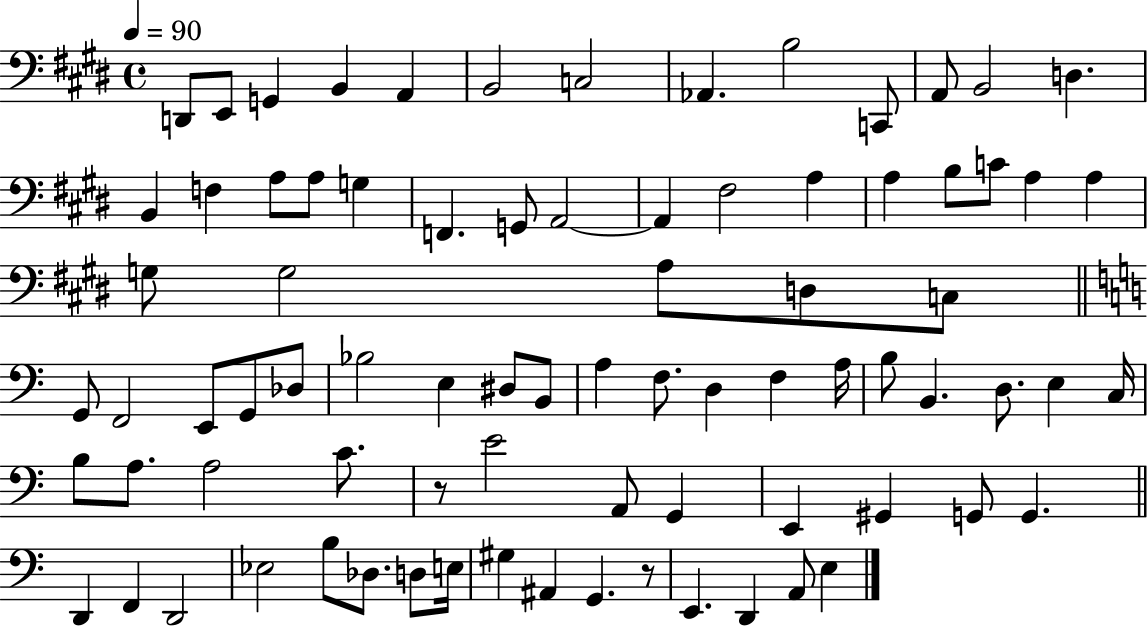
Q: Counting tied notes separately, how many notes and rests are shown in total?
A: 81